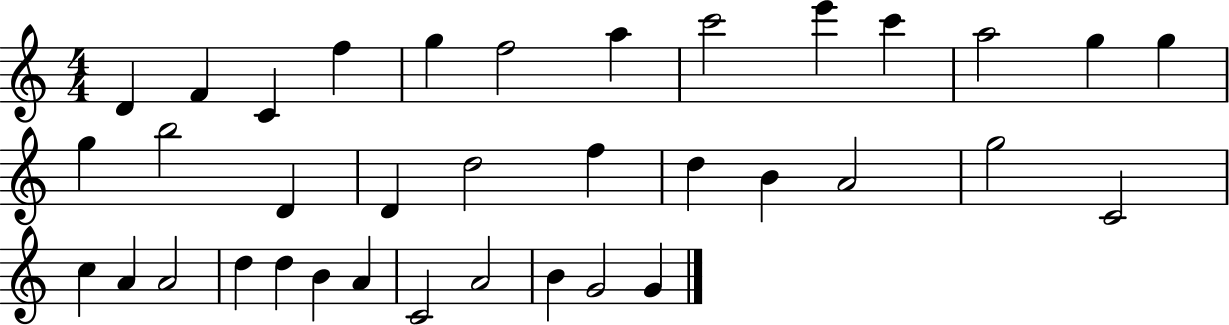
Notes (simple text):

D4/q F4/q C4/q F5/q G5/q F5/h A5/q C6/h E6/q C6/q A5/h G5/q G5/q G5/q B5/h D4/q D4/q D5/h F5/q D5/q B4/q A4/h G5/h C4/h C5/q A4/q A4/h D5/q D5/q B4/q A4/q C4/h A4/h B4/q G4/h G4/q